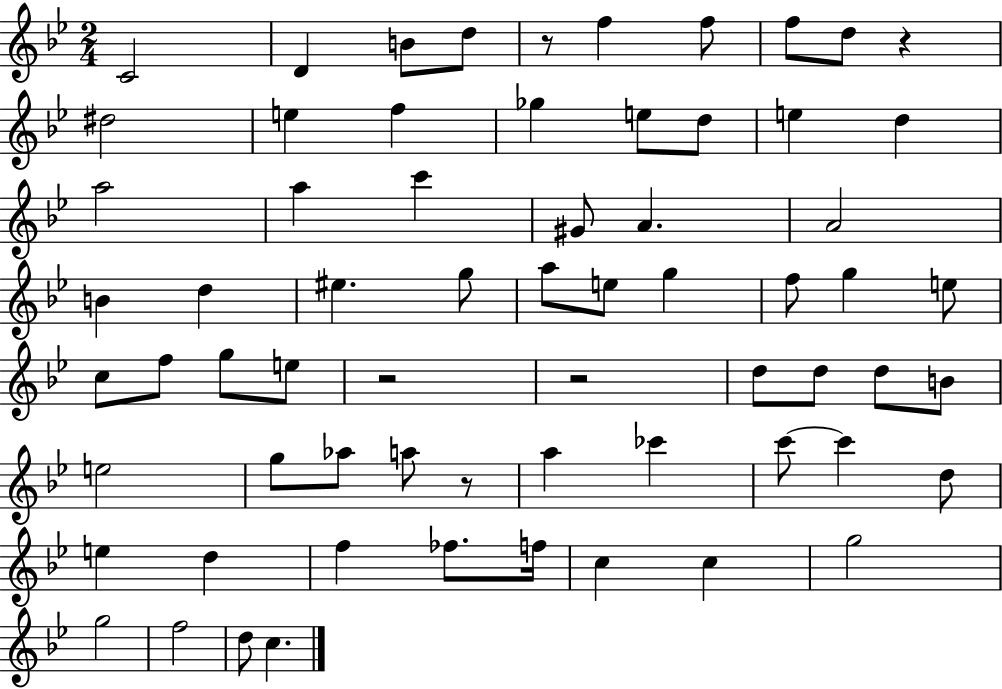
{
  \clef treble
  \numericTimeSignature
  \time 2/4
  \key bes \major
  c'2 | d'4 b'8 d''8 | r8 f''4 f''8 | f''8 d''8 r4 | \break dis''2 | e''4 f''4 | ges''4 e''8 d''8 | e''4 d''4 | \break a''2 | a''4 c'''4 | gis'8 a'4. | a'2 | \break b'4 d''4 | eis''4. g''8 | a''8 e''8 g''4 | f''8 g''4 e''8 | \break c''8 f''8 g''8 e''8 | r2 | r2 | d''8 d''8 d''8 b'8 | \break e''2 | g''8 aes''8 a''8 r8 | a''4 ces'''4 | c'''8~ c'''4 d''8 | \break e''4 d''4 | f''4 fes''8. f''16 | c''4 c''4 | g''2 | \break g''2 | f''2 | d''8 c''4. | \bar "|."
}